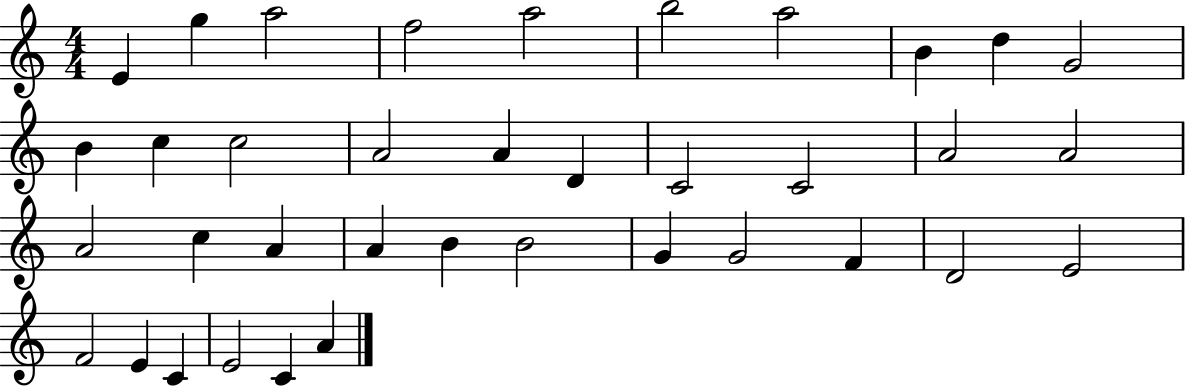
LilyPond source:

{
  \clef treble
  \numericTimeSignature
  \time 4/4
  \key c \major
  e'4 g''4 a''2 | f''2 a''2 | b''2 a''2 | b'4 d''4 g'2 | \break b'4 c''4 c''2 | a'2 a'4 d'4 | c'2 c'2 | a'2 a'2 | \break a'2 c''4 a'4 | a'4 b'4 b'2 | g'4 g'2 f'4 | d'2 e'2 | \break f'2 e'4 c'4 | e'2 c'4 a'4 | \bar "|."
}